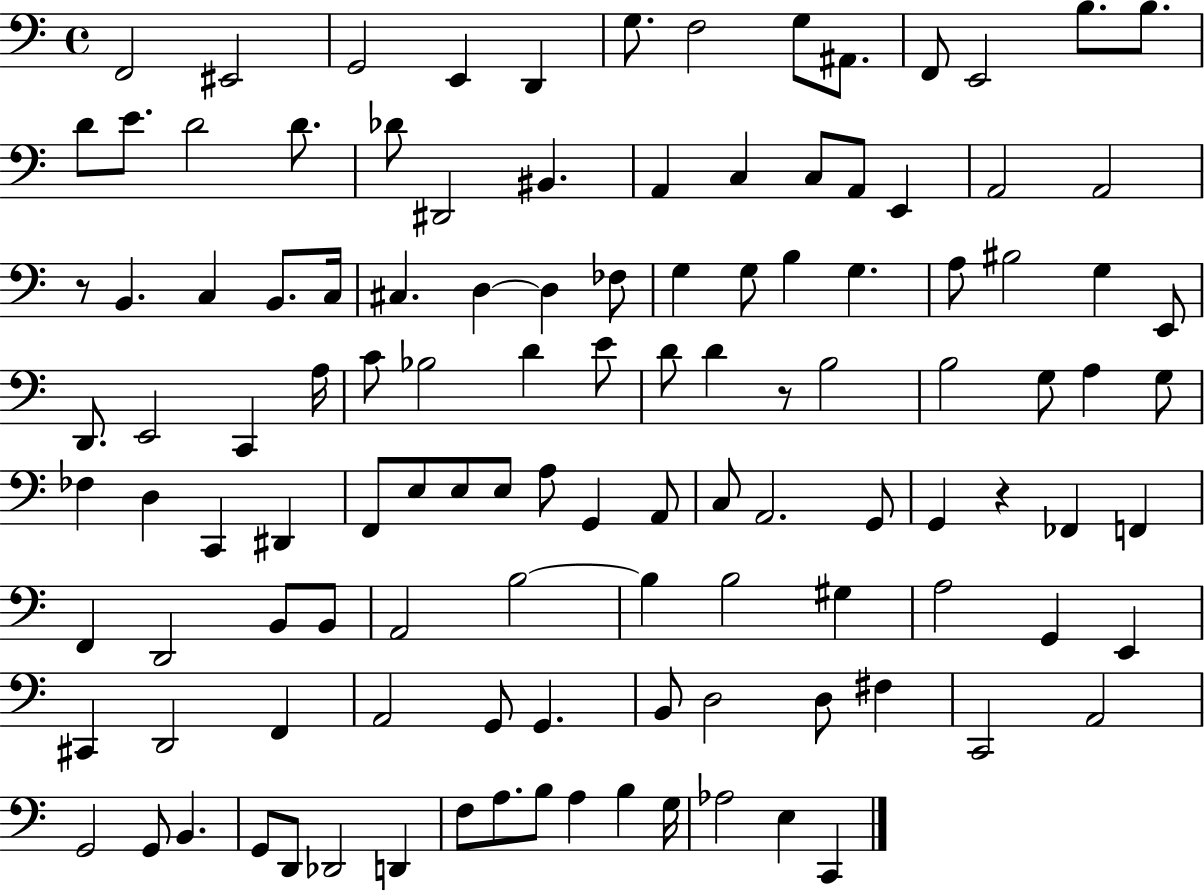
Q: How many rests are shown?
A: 3